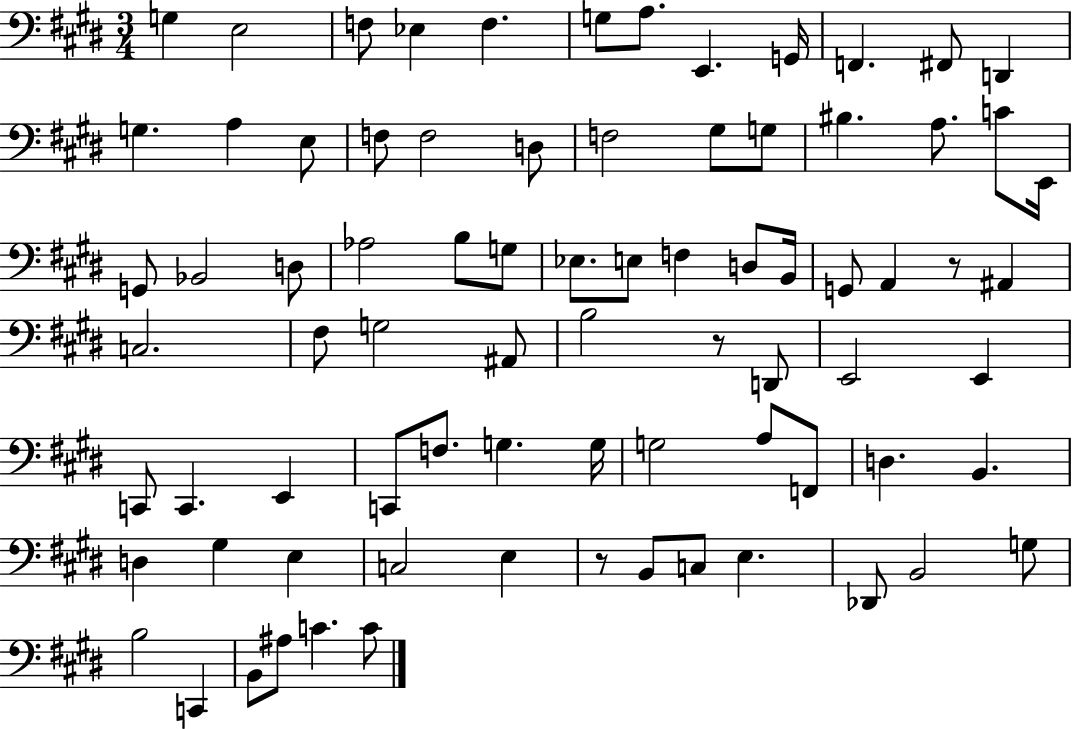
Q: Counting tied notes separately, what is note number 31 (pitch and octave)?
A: G3